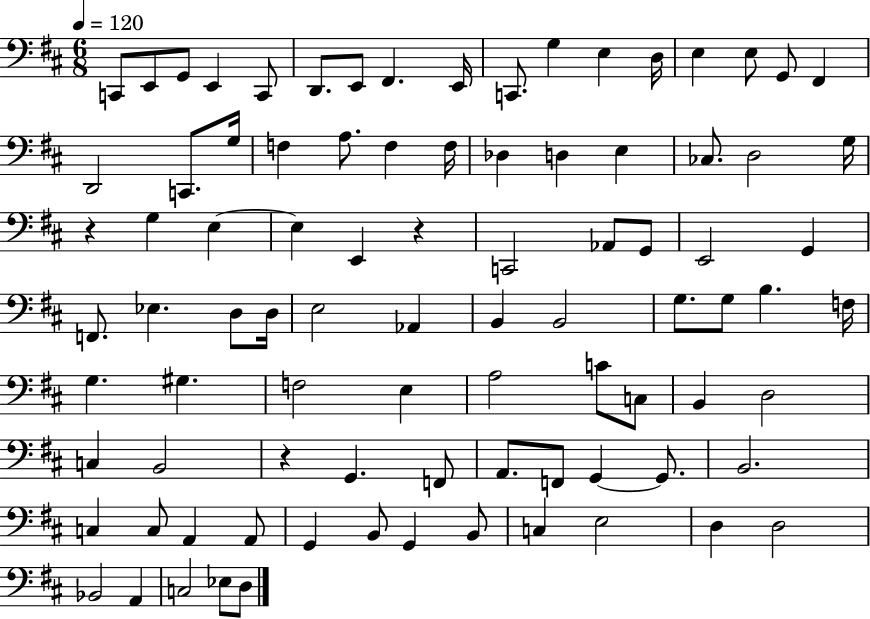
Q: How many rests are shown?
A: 3